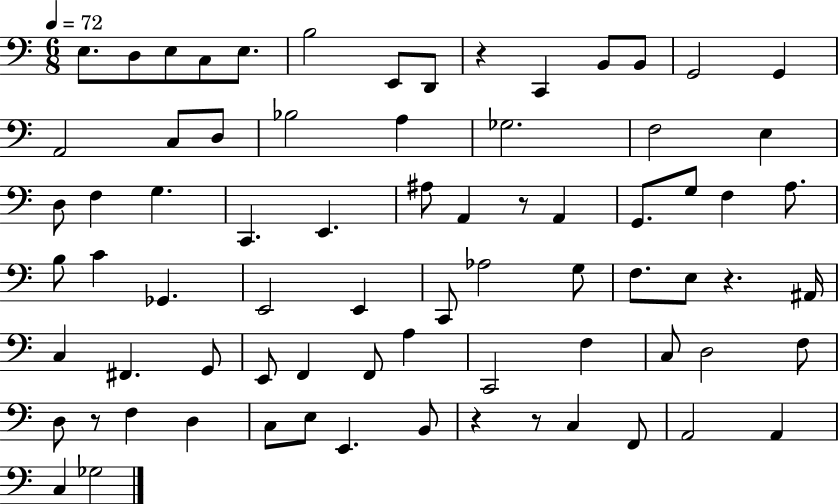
X:1
T:
M:6/8
L:1/8
Q:1/4=72
K:C clef=bass
E,3/2 D, E, C, E,3/2 | B,4 E,, D,, | z2 C,,2 B,, B,, | G,,4 G,,2 |
A,,4 C, D, | _B,4 A,2 | _G,6 | F,4 E,2 |
D, F,2 G,3 | C,,3 E,,3 | ^A, =A,,2 z =A,,2 | G,,3/2 G, F,2 A,3/2 |
B, C2 _G,,3 | E,,4 E,,2 | C,, _A,4 G, | F,3/2 E, z3 ^A,,/2 |
C,2 ^F,,3 G,, | E,, F,,2 F,, A,2 | C,,4 F,2 | C, D,4 F, |
D, z F,2 D,2 | C, E, E,,3 B,, | z2 z C,2 F,, | A,,4 A,,2 |
C,2 _G,4 |]